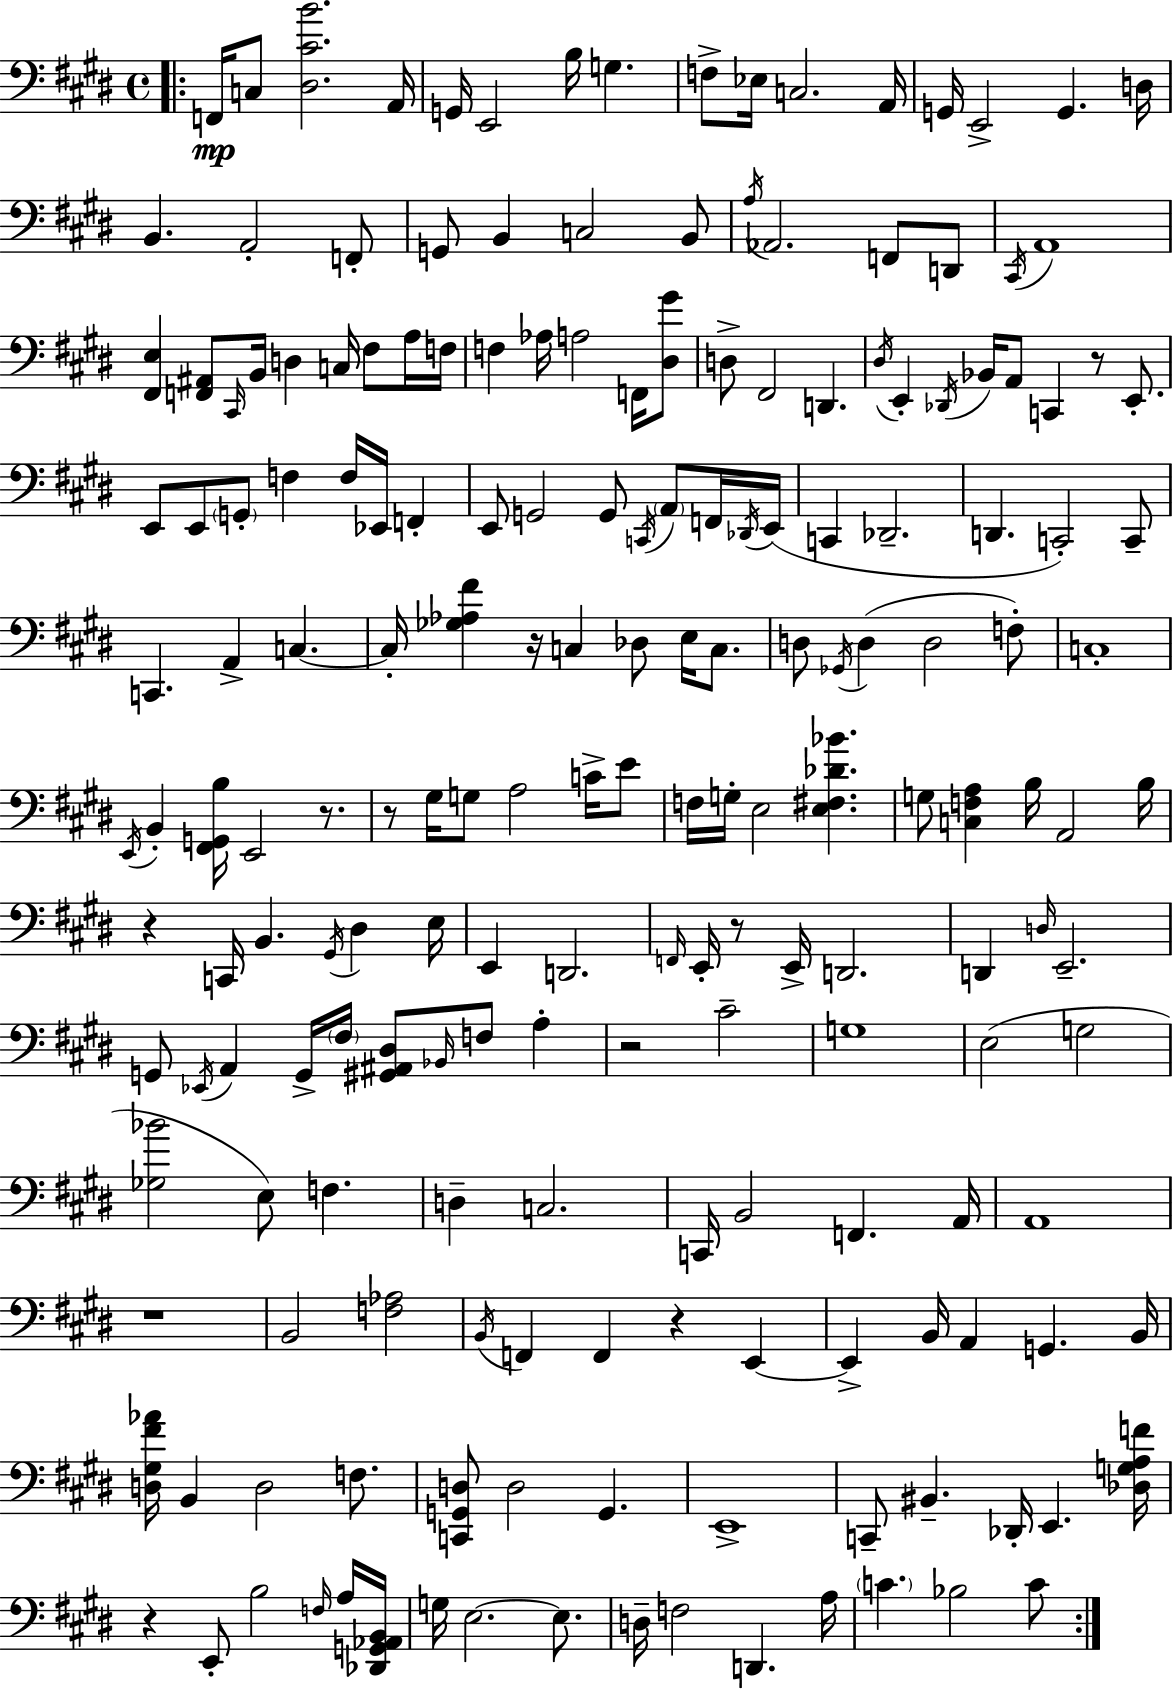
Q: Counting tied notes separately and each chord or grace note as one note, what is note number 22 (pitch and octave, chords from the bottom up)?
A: C3